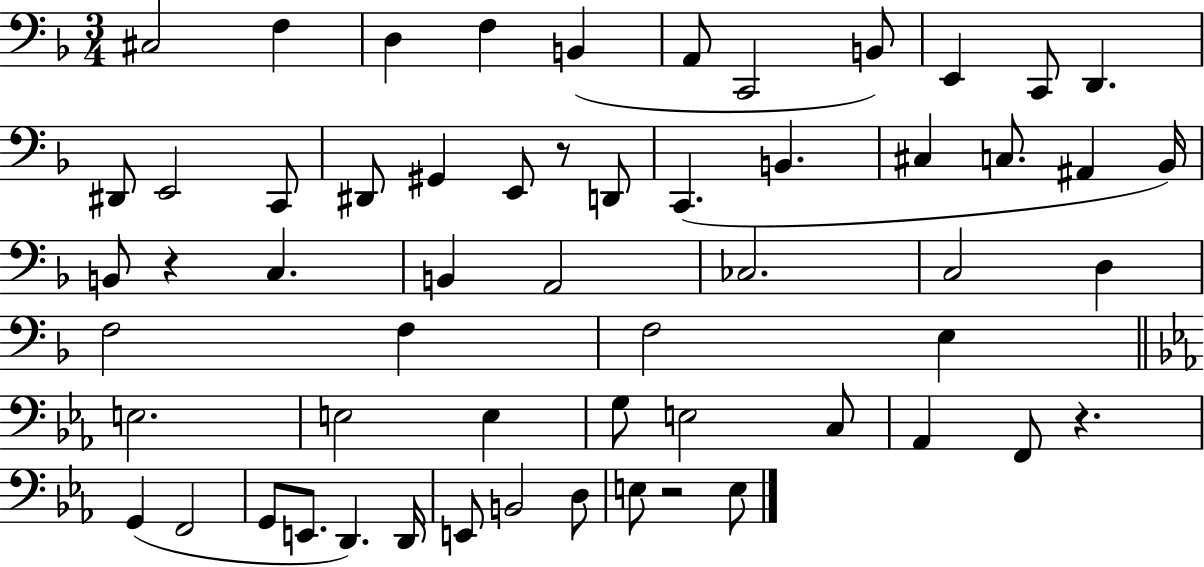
X:1
T:
M:3/4
L:1/8
K:F clef=bass
^C,4 F,2 | D,2 F,2 (=B,,2 | A,, C,,4 =B,,) | E,,2 C,, D,,3 |
^D,, E,,4 C,, | ^D,, ^G,,2 E,, z =D,, | (C,,3 =B,,3 | ^C,2 =C,3/2 ^A,,2 B,,/2) |
=B,, z2 C,3 | =B,,2 A,,4 | _C,6 | C,4 D,2 |
F,4 F,2 | F,4 E,2 ||
K:Cm clef=bass
=E,6 | =E,4 =E,2 | G, =E,4 C, | A,,2 F,, z3 |
(G,,2 F,,4 | G,, =E,,3/2 D,,3) D,,/2 | =E,, =B,,4 D, | =E, z4 =E, |]